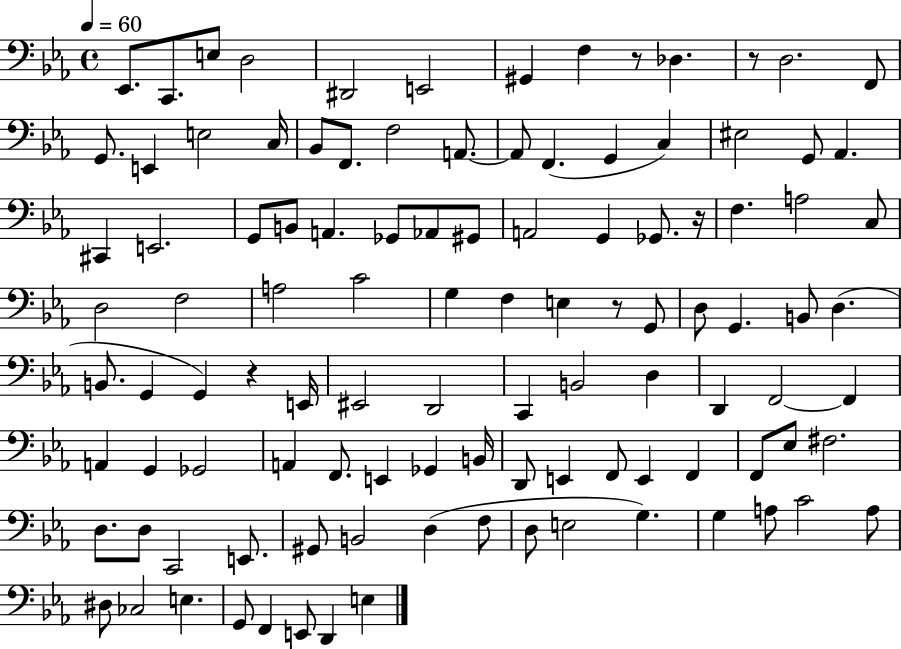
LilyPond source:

{
  \clef bass
  \time 4/4
  \defaultTimeSignature
  \key ees \major
  \tempo 4 = 60
  ees,8. c,8. e8 d2 | dis,2 e,2 | gis,4 f4 r8 des4. | r8 d2. f,8 | \break g,8. e,4 e2 c16 | bes,8 f,8. f2 a,8.~ | a,8 f,4.( g,4 c4) | eis2 g,8 aes,4. | \break cis,4 e,2. | g,8 b,8 a,4. ges,8 aes,8 gis,8 | a,2 g,4 ges,8. r16 | f4. a2 c8 | \break d2 f2 | a2 c'2 | g4 f4 e4 r8 g,8 | d8 g,4. b,8 d4.( | \break b,8. g,4 g,4) r4 e,16 | eis,2 d,2 | c,4 b,2 d4 | d,4 f,2~ f,4 | \break a,4 g,4 ges,2 | a,4 f,8. e,4 ges,4 b,16 | d,8 e,4 f,8 e,4 f,4 | f,8 ees8 fis2. | \break d8. d8 c,2 e,8. | gis,8 b,2 d4( f8 | d8 e2 g4.) | g4 a8 c'2 a8 | \break dis8 ces2 e4. | g,8 f,4 e,8 d,4 e4 | \bar "|."
}